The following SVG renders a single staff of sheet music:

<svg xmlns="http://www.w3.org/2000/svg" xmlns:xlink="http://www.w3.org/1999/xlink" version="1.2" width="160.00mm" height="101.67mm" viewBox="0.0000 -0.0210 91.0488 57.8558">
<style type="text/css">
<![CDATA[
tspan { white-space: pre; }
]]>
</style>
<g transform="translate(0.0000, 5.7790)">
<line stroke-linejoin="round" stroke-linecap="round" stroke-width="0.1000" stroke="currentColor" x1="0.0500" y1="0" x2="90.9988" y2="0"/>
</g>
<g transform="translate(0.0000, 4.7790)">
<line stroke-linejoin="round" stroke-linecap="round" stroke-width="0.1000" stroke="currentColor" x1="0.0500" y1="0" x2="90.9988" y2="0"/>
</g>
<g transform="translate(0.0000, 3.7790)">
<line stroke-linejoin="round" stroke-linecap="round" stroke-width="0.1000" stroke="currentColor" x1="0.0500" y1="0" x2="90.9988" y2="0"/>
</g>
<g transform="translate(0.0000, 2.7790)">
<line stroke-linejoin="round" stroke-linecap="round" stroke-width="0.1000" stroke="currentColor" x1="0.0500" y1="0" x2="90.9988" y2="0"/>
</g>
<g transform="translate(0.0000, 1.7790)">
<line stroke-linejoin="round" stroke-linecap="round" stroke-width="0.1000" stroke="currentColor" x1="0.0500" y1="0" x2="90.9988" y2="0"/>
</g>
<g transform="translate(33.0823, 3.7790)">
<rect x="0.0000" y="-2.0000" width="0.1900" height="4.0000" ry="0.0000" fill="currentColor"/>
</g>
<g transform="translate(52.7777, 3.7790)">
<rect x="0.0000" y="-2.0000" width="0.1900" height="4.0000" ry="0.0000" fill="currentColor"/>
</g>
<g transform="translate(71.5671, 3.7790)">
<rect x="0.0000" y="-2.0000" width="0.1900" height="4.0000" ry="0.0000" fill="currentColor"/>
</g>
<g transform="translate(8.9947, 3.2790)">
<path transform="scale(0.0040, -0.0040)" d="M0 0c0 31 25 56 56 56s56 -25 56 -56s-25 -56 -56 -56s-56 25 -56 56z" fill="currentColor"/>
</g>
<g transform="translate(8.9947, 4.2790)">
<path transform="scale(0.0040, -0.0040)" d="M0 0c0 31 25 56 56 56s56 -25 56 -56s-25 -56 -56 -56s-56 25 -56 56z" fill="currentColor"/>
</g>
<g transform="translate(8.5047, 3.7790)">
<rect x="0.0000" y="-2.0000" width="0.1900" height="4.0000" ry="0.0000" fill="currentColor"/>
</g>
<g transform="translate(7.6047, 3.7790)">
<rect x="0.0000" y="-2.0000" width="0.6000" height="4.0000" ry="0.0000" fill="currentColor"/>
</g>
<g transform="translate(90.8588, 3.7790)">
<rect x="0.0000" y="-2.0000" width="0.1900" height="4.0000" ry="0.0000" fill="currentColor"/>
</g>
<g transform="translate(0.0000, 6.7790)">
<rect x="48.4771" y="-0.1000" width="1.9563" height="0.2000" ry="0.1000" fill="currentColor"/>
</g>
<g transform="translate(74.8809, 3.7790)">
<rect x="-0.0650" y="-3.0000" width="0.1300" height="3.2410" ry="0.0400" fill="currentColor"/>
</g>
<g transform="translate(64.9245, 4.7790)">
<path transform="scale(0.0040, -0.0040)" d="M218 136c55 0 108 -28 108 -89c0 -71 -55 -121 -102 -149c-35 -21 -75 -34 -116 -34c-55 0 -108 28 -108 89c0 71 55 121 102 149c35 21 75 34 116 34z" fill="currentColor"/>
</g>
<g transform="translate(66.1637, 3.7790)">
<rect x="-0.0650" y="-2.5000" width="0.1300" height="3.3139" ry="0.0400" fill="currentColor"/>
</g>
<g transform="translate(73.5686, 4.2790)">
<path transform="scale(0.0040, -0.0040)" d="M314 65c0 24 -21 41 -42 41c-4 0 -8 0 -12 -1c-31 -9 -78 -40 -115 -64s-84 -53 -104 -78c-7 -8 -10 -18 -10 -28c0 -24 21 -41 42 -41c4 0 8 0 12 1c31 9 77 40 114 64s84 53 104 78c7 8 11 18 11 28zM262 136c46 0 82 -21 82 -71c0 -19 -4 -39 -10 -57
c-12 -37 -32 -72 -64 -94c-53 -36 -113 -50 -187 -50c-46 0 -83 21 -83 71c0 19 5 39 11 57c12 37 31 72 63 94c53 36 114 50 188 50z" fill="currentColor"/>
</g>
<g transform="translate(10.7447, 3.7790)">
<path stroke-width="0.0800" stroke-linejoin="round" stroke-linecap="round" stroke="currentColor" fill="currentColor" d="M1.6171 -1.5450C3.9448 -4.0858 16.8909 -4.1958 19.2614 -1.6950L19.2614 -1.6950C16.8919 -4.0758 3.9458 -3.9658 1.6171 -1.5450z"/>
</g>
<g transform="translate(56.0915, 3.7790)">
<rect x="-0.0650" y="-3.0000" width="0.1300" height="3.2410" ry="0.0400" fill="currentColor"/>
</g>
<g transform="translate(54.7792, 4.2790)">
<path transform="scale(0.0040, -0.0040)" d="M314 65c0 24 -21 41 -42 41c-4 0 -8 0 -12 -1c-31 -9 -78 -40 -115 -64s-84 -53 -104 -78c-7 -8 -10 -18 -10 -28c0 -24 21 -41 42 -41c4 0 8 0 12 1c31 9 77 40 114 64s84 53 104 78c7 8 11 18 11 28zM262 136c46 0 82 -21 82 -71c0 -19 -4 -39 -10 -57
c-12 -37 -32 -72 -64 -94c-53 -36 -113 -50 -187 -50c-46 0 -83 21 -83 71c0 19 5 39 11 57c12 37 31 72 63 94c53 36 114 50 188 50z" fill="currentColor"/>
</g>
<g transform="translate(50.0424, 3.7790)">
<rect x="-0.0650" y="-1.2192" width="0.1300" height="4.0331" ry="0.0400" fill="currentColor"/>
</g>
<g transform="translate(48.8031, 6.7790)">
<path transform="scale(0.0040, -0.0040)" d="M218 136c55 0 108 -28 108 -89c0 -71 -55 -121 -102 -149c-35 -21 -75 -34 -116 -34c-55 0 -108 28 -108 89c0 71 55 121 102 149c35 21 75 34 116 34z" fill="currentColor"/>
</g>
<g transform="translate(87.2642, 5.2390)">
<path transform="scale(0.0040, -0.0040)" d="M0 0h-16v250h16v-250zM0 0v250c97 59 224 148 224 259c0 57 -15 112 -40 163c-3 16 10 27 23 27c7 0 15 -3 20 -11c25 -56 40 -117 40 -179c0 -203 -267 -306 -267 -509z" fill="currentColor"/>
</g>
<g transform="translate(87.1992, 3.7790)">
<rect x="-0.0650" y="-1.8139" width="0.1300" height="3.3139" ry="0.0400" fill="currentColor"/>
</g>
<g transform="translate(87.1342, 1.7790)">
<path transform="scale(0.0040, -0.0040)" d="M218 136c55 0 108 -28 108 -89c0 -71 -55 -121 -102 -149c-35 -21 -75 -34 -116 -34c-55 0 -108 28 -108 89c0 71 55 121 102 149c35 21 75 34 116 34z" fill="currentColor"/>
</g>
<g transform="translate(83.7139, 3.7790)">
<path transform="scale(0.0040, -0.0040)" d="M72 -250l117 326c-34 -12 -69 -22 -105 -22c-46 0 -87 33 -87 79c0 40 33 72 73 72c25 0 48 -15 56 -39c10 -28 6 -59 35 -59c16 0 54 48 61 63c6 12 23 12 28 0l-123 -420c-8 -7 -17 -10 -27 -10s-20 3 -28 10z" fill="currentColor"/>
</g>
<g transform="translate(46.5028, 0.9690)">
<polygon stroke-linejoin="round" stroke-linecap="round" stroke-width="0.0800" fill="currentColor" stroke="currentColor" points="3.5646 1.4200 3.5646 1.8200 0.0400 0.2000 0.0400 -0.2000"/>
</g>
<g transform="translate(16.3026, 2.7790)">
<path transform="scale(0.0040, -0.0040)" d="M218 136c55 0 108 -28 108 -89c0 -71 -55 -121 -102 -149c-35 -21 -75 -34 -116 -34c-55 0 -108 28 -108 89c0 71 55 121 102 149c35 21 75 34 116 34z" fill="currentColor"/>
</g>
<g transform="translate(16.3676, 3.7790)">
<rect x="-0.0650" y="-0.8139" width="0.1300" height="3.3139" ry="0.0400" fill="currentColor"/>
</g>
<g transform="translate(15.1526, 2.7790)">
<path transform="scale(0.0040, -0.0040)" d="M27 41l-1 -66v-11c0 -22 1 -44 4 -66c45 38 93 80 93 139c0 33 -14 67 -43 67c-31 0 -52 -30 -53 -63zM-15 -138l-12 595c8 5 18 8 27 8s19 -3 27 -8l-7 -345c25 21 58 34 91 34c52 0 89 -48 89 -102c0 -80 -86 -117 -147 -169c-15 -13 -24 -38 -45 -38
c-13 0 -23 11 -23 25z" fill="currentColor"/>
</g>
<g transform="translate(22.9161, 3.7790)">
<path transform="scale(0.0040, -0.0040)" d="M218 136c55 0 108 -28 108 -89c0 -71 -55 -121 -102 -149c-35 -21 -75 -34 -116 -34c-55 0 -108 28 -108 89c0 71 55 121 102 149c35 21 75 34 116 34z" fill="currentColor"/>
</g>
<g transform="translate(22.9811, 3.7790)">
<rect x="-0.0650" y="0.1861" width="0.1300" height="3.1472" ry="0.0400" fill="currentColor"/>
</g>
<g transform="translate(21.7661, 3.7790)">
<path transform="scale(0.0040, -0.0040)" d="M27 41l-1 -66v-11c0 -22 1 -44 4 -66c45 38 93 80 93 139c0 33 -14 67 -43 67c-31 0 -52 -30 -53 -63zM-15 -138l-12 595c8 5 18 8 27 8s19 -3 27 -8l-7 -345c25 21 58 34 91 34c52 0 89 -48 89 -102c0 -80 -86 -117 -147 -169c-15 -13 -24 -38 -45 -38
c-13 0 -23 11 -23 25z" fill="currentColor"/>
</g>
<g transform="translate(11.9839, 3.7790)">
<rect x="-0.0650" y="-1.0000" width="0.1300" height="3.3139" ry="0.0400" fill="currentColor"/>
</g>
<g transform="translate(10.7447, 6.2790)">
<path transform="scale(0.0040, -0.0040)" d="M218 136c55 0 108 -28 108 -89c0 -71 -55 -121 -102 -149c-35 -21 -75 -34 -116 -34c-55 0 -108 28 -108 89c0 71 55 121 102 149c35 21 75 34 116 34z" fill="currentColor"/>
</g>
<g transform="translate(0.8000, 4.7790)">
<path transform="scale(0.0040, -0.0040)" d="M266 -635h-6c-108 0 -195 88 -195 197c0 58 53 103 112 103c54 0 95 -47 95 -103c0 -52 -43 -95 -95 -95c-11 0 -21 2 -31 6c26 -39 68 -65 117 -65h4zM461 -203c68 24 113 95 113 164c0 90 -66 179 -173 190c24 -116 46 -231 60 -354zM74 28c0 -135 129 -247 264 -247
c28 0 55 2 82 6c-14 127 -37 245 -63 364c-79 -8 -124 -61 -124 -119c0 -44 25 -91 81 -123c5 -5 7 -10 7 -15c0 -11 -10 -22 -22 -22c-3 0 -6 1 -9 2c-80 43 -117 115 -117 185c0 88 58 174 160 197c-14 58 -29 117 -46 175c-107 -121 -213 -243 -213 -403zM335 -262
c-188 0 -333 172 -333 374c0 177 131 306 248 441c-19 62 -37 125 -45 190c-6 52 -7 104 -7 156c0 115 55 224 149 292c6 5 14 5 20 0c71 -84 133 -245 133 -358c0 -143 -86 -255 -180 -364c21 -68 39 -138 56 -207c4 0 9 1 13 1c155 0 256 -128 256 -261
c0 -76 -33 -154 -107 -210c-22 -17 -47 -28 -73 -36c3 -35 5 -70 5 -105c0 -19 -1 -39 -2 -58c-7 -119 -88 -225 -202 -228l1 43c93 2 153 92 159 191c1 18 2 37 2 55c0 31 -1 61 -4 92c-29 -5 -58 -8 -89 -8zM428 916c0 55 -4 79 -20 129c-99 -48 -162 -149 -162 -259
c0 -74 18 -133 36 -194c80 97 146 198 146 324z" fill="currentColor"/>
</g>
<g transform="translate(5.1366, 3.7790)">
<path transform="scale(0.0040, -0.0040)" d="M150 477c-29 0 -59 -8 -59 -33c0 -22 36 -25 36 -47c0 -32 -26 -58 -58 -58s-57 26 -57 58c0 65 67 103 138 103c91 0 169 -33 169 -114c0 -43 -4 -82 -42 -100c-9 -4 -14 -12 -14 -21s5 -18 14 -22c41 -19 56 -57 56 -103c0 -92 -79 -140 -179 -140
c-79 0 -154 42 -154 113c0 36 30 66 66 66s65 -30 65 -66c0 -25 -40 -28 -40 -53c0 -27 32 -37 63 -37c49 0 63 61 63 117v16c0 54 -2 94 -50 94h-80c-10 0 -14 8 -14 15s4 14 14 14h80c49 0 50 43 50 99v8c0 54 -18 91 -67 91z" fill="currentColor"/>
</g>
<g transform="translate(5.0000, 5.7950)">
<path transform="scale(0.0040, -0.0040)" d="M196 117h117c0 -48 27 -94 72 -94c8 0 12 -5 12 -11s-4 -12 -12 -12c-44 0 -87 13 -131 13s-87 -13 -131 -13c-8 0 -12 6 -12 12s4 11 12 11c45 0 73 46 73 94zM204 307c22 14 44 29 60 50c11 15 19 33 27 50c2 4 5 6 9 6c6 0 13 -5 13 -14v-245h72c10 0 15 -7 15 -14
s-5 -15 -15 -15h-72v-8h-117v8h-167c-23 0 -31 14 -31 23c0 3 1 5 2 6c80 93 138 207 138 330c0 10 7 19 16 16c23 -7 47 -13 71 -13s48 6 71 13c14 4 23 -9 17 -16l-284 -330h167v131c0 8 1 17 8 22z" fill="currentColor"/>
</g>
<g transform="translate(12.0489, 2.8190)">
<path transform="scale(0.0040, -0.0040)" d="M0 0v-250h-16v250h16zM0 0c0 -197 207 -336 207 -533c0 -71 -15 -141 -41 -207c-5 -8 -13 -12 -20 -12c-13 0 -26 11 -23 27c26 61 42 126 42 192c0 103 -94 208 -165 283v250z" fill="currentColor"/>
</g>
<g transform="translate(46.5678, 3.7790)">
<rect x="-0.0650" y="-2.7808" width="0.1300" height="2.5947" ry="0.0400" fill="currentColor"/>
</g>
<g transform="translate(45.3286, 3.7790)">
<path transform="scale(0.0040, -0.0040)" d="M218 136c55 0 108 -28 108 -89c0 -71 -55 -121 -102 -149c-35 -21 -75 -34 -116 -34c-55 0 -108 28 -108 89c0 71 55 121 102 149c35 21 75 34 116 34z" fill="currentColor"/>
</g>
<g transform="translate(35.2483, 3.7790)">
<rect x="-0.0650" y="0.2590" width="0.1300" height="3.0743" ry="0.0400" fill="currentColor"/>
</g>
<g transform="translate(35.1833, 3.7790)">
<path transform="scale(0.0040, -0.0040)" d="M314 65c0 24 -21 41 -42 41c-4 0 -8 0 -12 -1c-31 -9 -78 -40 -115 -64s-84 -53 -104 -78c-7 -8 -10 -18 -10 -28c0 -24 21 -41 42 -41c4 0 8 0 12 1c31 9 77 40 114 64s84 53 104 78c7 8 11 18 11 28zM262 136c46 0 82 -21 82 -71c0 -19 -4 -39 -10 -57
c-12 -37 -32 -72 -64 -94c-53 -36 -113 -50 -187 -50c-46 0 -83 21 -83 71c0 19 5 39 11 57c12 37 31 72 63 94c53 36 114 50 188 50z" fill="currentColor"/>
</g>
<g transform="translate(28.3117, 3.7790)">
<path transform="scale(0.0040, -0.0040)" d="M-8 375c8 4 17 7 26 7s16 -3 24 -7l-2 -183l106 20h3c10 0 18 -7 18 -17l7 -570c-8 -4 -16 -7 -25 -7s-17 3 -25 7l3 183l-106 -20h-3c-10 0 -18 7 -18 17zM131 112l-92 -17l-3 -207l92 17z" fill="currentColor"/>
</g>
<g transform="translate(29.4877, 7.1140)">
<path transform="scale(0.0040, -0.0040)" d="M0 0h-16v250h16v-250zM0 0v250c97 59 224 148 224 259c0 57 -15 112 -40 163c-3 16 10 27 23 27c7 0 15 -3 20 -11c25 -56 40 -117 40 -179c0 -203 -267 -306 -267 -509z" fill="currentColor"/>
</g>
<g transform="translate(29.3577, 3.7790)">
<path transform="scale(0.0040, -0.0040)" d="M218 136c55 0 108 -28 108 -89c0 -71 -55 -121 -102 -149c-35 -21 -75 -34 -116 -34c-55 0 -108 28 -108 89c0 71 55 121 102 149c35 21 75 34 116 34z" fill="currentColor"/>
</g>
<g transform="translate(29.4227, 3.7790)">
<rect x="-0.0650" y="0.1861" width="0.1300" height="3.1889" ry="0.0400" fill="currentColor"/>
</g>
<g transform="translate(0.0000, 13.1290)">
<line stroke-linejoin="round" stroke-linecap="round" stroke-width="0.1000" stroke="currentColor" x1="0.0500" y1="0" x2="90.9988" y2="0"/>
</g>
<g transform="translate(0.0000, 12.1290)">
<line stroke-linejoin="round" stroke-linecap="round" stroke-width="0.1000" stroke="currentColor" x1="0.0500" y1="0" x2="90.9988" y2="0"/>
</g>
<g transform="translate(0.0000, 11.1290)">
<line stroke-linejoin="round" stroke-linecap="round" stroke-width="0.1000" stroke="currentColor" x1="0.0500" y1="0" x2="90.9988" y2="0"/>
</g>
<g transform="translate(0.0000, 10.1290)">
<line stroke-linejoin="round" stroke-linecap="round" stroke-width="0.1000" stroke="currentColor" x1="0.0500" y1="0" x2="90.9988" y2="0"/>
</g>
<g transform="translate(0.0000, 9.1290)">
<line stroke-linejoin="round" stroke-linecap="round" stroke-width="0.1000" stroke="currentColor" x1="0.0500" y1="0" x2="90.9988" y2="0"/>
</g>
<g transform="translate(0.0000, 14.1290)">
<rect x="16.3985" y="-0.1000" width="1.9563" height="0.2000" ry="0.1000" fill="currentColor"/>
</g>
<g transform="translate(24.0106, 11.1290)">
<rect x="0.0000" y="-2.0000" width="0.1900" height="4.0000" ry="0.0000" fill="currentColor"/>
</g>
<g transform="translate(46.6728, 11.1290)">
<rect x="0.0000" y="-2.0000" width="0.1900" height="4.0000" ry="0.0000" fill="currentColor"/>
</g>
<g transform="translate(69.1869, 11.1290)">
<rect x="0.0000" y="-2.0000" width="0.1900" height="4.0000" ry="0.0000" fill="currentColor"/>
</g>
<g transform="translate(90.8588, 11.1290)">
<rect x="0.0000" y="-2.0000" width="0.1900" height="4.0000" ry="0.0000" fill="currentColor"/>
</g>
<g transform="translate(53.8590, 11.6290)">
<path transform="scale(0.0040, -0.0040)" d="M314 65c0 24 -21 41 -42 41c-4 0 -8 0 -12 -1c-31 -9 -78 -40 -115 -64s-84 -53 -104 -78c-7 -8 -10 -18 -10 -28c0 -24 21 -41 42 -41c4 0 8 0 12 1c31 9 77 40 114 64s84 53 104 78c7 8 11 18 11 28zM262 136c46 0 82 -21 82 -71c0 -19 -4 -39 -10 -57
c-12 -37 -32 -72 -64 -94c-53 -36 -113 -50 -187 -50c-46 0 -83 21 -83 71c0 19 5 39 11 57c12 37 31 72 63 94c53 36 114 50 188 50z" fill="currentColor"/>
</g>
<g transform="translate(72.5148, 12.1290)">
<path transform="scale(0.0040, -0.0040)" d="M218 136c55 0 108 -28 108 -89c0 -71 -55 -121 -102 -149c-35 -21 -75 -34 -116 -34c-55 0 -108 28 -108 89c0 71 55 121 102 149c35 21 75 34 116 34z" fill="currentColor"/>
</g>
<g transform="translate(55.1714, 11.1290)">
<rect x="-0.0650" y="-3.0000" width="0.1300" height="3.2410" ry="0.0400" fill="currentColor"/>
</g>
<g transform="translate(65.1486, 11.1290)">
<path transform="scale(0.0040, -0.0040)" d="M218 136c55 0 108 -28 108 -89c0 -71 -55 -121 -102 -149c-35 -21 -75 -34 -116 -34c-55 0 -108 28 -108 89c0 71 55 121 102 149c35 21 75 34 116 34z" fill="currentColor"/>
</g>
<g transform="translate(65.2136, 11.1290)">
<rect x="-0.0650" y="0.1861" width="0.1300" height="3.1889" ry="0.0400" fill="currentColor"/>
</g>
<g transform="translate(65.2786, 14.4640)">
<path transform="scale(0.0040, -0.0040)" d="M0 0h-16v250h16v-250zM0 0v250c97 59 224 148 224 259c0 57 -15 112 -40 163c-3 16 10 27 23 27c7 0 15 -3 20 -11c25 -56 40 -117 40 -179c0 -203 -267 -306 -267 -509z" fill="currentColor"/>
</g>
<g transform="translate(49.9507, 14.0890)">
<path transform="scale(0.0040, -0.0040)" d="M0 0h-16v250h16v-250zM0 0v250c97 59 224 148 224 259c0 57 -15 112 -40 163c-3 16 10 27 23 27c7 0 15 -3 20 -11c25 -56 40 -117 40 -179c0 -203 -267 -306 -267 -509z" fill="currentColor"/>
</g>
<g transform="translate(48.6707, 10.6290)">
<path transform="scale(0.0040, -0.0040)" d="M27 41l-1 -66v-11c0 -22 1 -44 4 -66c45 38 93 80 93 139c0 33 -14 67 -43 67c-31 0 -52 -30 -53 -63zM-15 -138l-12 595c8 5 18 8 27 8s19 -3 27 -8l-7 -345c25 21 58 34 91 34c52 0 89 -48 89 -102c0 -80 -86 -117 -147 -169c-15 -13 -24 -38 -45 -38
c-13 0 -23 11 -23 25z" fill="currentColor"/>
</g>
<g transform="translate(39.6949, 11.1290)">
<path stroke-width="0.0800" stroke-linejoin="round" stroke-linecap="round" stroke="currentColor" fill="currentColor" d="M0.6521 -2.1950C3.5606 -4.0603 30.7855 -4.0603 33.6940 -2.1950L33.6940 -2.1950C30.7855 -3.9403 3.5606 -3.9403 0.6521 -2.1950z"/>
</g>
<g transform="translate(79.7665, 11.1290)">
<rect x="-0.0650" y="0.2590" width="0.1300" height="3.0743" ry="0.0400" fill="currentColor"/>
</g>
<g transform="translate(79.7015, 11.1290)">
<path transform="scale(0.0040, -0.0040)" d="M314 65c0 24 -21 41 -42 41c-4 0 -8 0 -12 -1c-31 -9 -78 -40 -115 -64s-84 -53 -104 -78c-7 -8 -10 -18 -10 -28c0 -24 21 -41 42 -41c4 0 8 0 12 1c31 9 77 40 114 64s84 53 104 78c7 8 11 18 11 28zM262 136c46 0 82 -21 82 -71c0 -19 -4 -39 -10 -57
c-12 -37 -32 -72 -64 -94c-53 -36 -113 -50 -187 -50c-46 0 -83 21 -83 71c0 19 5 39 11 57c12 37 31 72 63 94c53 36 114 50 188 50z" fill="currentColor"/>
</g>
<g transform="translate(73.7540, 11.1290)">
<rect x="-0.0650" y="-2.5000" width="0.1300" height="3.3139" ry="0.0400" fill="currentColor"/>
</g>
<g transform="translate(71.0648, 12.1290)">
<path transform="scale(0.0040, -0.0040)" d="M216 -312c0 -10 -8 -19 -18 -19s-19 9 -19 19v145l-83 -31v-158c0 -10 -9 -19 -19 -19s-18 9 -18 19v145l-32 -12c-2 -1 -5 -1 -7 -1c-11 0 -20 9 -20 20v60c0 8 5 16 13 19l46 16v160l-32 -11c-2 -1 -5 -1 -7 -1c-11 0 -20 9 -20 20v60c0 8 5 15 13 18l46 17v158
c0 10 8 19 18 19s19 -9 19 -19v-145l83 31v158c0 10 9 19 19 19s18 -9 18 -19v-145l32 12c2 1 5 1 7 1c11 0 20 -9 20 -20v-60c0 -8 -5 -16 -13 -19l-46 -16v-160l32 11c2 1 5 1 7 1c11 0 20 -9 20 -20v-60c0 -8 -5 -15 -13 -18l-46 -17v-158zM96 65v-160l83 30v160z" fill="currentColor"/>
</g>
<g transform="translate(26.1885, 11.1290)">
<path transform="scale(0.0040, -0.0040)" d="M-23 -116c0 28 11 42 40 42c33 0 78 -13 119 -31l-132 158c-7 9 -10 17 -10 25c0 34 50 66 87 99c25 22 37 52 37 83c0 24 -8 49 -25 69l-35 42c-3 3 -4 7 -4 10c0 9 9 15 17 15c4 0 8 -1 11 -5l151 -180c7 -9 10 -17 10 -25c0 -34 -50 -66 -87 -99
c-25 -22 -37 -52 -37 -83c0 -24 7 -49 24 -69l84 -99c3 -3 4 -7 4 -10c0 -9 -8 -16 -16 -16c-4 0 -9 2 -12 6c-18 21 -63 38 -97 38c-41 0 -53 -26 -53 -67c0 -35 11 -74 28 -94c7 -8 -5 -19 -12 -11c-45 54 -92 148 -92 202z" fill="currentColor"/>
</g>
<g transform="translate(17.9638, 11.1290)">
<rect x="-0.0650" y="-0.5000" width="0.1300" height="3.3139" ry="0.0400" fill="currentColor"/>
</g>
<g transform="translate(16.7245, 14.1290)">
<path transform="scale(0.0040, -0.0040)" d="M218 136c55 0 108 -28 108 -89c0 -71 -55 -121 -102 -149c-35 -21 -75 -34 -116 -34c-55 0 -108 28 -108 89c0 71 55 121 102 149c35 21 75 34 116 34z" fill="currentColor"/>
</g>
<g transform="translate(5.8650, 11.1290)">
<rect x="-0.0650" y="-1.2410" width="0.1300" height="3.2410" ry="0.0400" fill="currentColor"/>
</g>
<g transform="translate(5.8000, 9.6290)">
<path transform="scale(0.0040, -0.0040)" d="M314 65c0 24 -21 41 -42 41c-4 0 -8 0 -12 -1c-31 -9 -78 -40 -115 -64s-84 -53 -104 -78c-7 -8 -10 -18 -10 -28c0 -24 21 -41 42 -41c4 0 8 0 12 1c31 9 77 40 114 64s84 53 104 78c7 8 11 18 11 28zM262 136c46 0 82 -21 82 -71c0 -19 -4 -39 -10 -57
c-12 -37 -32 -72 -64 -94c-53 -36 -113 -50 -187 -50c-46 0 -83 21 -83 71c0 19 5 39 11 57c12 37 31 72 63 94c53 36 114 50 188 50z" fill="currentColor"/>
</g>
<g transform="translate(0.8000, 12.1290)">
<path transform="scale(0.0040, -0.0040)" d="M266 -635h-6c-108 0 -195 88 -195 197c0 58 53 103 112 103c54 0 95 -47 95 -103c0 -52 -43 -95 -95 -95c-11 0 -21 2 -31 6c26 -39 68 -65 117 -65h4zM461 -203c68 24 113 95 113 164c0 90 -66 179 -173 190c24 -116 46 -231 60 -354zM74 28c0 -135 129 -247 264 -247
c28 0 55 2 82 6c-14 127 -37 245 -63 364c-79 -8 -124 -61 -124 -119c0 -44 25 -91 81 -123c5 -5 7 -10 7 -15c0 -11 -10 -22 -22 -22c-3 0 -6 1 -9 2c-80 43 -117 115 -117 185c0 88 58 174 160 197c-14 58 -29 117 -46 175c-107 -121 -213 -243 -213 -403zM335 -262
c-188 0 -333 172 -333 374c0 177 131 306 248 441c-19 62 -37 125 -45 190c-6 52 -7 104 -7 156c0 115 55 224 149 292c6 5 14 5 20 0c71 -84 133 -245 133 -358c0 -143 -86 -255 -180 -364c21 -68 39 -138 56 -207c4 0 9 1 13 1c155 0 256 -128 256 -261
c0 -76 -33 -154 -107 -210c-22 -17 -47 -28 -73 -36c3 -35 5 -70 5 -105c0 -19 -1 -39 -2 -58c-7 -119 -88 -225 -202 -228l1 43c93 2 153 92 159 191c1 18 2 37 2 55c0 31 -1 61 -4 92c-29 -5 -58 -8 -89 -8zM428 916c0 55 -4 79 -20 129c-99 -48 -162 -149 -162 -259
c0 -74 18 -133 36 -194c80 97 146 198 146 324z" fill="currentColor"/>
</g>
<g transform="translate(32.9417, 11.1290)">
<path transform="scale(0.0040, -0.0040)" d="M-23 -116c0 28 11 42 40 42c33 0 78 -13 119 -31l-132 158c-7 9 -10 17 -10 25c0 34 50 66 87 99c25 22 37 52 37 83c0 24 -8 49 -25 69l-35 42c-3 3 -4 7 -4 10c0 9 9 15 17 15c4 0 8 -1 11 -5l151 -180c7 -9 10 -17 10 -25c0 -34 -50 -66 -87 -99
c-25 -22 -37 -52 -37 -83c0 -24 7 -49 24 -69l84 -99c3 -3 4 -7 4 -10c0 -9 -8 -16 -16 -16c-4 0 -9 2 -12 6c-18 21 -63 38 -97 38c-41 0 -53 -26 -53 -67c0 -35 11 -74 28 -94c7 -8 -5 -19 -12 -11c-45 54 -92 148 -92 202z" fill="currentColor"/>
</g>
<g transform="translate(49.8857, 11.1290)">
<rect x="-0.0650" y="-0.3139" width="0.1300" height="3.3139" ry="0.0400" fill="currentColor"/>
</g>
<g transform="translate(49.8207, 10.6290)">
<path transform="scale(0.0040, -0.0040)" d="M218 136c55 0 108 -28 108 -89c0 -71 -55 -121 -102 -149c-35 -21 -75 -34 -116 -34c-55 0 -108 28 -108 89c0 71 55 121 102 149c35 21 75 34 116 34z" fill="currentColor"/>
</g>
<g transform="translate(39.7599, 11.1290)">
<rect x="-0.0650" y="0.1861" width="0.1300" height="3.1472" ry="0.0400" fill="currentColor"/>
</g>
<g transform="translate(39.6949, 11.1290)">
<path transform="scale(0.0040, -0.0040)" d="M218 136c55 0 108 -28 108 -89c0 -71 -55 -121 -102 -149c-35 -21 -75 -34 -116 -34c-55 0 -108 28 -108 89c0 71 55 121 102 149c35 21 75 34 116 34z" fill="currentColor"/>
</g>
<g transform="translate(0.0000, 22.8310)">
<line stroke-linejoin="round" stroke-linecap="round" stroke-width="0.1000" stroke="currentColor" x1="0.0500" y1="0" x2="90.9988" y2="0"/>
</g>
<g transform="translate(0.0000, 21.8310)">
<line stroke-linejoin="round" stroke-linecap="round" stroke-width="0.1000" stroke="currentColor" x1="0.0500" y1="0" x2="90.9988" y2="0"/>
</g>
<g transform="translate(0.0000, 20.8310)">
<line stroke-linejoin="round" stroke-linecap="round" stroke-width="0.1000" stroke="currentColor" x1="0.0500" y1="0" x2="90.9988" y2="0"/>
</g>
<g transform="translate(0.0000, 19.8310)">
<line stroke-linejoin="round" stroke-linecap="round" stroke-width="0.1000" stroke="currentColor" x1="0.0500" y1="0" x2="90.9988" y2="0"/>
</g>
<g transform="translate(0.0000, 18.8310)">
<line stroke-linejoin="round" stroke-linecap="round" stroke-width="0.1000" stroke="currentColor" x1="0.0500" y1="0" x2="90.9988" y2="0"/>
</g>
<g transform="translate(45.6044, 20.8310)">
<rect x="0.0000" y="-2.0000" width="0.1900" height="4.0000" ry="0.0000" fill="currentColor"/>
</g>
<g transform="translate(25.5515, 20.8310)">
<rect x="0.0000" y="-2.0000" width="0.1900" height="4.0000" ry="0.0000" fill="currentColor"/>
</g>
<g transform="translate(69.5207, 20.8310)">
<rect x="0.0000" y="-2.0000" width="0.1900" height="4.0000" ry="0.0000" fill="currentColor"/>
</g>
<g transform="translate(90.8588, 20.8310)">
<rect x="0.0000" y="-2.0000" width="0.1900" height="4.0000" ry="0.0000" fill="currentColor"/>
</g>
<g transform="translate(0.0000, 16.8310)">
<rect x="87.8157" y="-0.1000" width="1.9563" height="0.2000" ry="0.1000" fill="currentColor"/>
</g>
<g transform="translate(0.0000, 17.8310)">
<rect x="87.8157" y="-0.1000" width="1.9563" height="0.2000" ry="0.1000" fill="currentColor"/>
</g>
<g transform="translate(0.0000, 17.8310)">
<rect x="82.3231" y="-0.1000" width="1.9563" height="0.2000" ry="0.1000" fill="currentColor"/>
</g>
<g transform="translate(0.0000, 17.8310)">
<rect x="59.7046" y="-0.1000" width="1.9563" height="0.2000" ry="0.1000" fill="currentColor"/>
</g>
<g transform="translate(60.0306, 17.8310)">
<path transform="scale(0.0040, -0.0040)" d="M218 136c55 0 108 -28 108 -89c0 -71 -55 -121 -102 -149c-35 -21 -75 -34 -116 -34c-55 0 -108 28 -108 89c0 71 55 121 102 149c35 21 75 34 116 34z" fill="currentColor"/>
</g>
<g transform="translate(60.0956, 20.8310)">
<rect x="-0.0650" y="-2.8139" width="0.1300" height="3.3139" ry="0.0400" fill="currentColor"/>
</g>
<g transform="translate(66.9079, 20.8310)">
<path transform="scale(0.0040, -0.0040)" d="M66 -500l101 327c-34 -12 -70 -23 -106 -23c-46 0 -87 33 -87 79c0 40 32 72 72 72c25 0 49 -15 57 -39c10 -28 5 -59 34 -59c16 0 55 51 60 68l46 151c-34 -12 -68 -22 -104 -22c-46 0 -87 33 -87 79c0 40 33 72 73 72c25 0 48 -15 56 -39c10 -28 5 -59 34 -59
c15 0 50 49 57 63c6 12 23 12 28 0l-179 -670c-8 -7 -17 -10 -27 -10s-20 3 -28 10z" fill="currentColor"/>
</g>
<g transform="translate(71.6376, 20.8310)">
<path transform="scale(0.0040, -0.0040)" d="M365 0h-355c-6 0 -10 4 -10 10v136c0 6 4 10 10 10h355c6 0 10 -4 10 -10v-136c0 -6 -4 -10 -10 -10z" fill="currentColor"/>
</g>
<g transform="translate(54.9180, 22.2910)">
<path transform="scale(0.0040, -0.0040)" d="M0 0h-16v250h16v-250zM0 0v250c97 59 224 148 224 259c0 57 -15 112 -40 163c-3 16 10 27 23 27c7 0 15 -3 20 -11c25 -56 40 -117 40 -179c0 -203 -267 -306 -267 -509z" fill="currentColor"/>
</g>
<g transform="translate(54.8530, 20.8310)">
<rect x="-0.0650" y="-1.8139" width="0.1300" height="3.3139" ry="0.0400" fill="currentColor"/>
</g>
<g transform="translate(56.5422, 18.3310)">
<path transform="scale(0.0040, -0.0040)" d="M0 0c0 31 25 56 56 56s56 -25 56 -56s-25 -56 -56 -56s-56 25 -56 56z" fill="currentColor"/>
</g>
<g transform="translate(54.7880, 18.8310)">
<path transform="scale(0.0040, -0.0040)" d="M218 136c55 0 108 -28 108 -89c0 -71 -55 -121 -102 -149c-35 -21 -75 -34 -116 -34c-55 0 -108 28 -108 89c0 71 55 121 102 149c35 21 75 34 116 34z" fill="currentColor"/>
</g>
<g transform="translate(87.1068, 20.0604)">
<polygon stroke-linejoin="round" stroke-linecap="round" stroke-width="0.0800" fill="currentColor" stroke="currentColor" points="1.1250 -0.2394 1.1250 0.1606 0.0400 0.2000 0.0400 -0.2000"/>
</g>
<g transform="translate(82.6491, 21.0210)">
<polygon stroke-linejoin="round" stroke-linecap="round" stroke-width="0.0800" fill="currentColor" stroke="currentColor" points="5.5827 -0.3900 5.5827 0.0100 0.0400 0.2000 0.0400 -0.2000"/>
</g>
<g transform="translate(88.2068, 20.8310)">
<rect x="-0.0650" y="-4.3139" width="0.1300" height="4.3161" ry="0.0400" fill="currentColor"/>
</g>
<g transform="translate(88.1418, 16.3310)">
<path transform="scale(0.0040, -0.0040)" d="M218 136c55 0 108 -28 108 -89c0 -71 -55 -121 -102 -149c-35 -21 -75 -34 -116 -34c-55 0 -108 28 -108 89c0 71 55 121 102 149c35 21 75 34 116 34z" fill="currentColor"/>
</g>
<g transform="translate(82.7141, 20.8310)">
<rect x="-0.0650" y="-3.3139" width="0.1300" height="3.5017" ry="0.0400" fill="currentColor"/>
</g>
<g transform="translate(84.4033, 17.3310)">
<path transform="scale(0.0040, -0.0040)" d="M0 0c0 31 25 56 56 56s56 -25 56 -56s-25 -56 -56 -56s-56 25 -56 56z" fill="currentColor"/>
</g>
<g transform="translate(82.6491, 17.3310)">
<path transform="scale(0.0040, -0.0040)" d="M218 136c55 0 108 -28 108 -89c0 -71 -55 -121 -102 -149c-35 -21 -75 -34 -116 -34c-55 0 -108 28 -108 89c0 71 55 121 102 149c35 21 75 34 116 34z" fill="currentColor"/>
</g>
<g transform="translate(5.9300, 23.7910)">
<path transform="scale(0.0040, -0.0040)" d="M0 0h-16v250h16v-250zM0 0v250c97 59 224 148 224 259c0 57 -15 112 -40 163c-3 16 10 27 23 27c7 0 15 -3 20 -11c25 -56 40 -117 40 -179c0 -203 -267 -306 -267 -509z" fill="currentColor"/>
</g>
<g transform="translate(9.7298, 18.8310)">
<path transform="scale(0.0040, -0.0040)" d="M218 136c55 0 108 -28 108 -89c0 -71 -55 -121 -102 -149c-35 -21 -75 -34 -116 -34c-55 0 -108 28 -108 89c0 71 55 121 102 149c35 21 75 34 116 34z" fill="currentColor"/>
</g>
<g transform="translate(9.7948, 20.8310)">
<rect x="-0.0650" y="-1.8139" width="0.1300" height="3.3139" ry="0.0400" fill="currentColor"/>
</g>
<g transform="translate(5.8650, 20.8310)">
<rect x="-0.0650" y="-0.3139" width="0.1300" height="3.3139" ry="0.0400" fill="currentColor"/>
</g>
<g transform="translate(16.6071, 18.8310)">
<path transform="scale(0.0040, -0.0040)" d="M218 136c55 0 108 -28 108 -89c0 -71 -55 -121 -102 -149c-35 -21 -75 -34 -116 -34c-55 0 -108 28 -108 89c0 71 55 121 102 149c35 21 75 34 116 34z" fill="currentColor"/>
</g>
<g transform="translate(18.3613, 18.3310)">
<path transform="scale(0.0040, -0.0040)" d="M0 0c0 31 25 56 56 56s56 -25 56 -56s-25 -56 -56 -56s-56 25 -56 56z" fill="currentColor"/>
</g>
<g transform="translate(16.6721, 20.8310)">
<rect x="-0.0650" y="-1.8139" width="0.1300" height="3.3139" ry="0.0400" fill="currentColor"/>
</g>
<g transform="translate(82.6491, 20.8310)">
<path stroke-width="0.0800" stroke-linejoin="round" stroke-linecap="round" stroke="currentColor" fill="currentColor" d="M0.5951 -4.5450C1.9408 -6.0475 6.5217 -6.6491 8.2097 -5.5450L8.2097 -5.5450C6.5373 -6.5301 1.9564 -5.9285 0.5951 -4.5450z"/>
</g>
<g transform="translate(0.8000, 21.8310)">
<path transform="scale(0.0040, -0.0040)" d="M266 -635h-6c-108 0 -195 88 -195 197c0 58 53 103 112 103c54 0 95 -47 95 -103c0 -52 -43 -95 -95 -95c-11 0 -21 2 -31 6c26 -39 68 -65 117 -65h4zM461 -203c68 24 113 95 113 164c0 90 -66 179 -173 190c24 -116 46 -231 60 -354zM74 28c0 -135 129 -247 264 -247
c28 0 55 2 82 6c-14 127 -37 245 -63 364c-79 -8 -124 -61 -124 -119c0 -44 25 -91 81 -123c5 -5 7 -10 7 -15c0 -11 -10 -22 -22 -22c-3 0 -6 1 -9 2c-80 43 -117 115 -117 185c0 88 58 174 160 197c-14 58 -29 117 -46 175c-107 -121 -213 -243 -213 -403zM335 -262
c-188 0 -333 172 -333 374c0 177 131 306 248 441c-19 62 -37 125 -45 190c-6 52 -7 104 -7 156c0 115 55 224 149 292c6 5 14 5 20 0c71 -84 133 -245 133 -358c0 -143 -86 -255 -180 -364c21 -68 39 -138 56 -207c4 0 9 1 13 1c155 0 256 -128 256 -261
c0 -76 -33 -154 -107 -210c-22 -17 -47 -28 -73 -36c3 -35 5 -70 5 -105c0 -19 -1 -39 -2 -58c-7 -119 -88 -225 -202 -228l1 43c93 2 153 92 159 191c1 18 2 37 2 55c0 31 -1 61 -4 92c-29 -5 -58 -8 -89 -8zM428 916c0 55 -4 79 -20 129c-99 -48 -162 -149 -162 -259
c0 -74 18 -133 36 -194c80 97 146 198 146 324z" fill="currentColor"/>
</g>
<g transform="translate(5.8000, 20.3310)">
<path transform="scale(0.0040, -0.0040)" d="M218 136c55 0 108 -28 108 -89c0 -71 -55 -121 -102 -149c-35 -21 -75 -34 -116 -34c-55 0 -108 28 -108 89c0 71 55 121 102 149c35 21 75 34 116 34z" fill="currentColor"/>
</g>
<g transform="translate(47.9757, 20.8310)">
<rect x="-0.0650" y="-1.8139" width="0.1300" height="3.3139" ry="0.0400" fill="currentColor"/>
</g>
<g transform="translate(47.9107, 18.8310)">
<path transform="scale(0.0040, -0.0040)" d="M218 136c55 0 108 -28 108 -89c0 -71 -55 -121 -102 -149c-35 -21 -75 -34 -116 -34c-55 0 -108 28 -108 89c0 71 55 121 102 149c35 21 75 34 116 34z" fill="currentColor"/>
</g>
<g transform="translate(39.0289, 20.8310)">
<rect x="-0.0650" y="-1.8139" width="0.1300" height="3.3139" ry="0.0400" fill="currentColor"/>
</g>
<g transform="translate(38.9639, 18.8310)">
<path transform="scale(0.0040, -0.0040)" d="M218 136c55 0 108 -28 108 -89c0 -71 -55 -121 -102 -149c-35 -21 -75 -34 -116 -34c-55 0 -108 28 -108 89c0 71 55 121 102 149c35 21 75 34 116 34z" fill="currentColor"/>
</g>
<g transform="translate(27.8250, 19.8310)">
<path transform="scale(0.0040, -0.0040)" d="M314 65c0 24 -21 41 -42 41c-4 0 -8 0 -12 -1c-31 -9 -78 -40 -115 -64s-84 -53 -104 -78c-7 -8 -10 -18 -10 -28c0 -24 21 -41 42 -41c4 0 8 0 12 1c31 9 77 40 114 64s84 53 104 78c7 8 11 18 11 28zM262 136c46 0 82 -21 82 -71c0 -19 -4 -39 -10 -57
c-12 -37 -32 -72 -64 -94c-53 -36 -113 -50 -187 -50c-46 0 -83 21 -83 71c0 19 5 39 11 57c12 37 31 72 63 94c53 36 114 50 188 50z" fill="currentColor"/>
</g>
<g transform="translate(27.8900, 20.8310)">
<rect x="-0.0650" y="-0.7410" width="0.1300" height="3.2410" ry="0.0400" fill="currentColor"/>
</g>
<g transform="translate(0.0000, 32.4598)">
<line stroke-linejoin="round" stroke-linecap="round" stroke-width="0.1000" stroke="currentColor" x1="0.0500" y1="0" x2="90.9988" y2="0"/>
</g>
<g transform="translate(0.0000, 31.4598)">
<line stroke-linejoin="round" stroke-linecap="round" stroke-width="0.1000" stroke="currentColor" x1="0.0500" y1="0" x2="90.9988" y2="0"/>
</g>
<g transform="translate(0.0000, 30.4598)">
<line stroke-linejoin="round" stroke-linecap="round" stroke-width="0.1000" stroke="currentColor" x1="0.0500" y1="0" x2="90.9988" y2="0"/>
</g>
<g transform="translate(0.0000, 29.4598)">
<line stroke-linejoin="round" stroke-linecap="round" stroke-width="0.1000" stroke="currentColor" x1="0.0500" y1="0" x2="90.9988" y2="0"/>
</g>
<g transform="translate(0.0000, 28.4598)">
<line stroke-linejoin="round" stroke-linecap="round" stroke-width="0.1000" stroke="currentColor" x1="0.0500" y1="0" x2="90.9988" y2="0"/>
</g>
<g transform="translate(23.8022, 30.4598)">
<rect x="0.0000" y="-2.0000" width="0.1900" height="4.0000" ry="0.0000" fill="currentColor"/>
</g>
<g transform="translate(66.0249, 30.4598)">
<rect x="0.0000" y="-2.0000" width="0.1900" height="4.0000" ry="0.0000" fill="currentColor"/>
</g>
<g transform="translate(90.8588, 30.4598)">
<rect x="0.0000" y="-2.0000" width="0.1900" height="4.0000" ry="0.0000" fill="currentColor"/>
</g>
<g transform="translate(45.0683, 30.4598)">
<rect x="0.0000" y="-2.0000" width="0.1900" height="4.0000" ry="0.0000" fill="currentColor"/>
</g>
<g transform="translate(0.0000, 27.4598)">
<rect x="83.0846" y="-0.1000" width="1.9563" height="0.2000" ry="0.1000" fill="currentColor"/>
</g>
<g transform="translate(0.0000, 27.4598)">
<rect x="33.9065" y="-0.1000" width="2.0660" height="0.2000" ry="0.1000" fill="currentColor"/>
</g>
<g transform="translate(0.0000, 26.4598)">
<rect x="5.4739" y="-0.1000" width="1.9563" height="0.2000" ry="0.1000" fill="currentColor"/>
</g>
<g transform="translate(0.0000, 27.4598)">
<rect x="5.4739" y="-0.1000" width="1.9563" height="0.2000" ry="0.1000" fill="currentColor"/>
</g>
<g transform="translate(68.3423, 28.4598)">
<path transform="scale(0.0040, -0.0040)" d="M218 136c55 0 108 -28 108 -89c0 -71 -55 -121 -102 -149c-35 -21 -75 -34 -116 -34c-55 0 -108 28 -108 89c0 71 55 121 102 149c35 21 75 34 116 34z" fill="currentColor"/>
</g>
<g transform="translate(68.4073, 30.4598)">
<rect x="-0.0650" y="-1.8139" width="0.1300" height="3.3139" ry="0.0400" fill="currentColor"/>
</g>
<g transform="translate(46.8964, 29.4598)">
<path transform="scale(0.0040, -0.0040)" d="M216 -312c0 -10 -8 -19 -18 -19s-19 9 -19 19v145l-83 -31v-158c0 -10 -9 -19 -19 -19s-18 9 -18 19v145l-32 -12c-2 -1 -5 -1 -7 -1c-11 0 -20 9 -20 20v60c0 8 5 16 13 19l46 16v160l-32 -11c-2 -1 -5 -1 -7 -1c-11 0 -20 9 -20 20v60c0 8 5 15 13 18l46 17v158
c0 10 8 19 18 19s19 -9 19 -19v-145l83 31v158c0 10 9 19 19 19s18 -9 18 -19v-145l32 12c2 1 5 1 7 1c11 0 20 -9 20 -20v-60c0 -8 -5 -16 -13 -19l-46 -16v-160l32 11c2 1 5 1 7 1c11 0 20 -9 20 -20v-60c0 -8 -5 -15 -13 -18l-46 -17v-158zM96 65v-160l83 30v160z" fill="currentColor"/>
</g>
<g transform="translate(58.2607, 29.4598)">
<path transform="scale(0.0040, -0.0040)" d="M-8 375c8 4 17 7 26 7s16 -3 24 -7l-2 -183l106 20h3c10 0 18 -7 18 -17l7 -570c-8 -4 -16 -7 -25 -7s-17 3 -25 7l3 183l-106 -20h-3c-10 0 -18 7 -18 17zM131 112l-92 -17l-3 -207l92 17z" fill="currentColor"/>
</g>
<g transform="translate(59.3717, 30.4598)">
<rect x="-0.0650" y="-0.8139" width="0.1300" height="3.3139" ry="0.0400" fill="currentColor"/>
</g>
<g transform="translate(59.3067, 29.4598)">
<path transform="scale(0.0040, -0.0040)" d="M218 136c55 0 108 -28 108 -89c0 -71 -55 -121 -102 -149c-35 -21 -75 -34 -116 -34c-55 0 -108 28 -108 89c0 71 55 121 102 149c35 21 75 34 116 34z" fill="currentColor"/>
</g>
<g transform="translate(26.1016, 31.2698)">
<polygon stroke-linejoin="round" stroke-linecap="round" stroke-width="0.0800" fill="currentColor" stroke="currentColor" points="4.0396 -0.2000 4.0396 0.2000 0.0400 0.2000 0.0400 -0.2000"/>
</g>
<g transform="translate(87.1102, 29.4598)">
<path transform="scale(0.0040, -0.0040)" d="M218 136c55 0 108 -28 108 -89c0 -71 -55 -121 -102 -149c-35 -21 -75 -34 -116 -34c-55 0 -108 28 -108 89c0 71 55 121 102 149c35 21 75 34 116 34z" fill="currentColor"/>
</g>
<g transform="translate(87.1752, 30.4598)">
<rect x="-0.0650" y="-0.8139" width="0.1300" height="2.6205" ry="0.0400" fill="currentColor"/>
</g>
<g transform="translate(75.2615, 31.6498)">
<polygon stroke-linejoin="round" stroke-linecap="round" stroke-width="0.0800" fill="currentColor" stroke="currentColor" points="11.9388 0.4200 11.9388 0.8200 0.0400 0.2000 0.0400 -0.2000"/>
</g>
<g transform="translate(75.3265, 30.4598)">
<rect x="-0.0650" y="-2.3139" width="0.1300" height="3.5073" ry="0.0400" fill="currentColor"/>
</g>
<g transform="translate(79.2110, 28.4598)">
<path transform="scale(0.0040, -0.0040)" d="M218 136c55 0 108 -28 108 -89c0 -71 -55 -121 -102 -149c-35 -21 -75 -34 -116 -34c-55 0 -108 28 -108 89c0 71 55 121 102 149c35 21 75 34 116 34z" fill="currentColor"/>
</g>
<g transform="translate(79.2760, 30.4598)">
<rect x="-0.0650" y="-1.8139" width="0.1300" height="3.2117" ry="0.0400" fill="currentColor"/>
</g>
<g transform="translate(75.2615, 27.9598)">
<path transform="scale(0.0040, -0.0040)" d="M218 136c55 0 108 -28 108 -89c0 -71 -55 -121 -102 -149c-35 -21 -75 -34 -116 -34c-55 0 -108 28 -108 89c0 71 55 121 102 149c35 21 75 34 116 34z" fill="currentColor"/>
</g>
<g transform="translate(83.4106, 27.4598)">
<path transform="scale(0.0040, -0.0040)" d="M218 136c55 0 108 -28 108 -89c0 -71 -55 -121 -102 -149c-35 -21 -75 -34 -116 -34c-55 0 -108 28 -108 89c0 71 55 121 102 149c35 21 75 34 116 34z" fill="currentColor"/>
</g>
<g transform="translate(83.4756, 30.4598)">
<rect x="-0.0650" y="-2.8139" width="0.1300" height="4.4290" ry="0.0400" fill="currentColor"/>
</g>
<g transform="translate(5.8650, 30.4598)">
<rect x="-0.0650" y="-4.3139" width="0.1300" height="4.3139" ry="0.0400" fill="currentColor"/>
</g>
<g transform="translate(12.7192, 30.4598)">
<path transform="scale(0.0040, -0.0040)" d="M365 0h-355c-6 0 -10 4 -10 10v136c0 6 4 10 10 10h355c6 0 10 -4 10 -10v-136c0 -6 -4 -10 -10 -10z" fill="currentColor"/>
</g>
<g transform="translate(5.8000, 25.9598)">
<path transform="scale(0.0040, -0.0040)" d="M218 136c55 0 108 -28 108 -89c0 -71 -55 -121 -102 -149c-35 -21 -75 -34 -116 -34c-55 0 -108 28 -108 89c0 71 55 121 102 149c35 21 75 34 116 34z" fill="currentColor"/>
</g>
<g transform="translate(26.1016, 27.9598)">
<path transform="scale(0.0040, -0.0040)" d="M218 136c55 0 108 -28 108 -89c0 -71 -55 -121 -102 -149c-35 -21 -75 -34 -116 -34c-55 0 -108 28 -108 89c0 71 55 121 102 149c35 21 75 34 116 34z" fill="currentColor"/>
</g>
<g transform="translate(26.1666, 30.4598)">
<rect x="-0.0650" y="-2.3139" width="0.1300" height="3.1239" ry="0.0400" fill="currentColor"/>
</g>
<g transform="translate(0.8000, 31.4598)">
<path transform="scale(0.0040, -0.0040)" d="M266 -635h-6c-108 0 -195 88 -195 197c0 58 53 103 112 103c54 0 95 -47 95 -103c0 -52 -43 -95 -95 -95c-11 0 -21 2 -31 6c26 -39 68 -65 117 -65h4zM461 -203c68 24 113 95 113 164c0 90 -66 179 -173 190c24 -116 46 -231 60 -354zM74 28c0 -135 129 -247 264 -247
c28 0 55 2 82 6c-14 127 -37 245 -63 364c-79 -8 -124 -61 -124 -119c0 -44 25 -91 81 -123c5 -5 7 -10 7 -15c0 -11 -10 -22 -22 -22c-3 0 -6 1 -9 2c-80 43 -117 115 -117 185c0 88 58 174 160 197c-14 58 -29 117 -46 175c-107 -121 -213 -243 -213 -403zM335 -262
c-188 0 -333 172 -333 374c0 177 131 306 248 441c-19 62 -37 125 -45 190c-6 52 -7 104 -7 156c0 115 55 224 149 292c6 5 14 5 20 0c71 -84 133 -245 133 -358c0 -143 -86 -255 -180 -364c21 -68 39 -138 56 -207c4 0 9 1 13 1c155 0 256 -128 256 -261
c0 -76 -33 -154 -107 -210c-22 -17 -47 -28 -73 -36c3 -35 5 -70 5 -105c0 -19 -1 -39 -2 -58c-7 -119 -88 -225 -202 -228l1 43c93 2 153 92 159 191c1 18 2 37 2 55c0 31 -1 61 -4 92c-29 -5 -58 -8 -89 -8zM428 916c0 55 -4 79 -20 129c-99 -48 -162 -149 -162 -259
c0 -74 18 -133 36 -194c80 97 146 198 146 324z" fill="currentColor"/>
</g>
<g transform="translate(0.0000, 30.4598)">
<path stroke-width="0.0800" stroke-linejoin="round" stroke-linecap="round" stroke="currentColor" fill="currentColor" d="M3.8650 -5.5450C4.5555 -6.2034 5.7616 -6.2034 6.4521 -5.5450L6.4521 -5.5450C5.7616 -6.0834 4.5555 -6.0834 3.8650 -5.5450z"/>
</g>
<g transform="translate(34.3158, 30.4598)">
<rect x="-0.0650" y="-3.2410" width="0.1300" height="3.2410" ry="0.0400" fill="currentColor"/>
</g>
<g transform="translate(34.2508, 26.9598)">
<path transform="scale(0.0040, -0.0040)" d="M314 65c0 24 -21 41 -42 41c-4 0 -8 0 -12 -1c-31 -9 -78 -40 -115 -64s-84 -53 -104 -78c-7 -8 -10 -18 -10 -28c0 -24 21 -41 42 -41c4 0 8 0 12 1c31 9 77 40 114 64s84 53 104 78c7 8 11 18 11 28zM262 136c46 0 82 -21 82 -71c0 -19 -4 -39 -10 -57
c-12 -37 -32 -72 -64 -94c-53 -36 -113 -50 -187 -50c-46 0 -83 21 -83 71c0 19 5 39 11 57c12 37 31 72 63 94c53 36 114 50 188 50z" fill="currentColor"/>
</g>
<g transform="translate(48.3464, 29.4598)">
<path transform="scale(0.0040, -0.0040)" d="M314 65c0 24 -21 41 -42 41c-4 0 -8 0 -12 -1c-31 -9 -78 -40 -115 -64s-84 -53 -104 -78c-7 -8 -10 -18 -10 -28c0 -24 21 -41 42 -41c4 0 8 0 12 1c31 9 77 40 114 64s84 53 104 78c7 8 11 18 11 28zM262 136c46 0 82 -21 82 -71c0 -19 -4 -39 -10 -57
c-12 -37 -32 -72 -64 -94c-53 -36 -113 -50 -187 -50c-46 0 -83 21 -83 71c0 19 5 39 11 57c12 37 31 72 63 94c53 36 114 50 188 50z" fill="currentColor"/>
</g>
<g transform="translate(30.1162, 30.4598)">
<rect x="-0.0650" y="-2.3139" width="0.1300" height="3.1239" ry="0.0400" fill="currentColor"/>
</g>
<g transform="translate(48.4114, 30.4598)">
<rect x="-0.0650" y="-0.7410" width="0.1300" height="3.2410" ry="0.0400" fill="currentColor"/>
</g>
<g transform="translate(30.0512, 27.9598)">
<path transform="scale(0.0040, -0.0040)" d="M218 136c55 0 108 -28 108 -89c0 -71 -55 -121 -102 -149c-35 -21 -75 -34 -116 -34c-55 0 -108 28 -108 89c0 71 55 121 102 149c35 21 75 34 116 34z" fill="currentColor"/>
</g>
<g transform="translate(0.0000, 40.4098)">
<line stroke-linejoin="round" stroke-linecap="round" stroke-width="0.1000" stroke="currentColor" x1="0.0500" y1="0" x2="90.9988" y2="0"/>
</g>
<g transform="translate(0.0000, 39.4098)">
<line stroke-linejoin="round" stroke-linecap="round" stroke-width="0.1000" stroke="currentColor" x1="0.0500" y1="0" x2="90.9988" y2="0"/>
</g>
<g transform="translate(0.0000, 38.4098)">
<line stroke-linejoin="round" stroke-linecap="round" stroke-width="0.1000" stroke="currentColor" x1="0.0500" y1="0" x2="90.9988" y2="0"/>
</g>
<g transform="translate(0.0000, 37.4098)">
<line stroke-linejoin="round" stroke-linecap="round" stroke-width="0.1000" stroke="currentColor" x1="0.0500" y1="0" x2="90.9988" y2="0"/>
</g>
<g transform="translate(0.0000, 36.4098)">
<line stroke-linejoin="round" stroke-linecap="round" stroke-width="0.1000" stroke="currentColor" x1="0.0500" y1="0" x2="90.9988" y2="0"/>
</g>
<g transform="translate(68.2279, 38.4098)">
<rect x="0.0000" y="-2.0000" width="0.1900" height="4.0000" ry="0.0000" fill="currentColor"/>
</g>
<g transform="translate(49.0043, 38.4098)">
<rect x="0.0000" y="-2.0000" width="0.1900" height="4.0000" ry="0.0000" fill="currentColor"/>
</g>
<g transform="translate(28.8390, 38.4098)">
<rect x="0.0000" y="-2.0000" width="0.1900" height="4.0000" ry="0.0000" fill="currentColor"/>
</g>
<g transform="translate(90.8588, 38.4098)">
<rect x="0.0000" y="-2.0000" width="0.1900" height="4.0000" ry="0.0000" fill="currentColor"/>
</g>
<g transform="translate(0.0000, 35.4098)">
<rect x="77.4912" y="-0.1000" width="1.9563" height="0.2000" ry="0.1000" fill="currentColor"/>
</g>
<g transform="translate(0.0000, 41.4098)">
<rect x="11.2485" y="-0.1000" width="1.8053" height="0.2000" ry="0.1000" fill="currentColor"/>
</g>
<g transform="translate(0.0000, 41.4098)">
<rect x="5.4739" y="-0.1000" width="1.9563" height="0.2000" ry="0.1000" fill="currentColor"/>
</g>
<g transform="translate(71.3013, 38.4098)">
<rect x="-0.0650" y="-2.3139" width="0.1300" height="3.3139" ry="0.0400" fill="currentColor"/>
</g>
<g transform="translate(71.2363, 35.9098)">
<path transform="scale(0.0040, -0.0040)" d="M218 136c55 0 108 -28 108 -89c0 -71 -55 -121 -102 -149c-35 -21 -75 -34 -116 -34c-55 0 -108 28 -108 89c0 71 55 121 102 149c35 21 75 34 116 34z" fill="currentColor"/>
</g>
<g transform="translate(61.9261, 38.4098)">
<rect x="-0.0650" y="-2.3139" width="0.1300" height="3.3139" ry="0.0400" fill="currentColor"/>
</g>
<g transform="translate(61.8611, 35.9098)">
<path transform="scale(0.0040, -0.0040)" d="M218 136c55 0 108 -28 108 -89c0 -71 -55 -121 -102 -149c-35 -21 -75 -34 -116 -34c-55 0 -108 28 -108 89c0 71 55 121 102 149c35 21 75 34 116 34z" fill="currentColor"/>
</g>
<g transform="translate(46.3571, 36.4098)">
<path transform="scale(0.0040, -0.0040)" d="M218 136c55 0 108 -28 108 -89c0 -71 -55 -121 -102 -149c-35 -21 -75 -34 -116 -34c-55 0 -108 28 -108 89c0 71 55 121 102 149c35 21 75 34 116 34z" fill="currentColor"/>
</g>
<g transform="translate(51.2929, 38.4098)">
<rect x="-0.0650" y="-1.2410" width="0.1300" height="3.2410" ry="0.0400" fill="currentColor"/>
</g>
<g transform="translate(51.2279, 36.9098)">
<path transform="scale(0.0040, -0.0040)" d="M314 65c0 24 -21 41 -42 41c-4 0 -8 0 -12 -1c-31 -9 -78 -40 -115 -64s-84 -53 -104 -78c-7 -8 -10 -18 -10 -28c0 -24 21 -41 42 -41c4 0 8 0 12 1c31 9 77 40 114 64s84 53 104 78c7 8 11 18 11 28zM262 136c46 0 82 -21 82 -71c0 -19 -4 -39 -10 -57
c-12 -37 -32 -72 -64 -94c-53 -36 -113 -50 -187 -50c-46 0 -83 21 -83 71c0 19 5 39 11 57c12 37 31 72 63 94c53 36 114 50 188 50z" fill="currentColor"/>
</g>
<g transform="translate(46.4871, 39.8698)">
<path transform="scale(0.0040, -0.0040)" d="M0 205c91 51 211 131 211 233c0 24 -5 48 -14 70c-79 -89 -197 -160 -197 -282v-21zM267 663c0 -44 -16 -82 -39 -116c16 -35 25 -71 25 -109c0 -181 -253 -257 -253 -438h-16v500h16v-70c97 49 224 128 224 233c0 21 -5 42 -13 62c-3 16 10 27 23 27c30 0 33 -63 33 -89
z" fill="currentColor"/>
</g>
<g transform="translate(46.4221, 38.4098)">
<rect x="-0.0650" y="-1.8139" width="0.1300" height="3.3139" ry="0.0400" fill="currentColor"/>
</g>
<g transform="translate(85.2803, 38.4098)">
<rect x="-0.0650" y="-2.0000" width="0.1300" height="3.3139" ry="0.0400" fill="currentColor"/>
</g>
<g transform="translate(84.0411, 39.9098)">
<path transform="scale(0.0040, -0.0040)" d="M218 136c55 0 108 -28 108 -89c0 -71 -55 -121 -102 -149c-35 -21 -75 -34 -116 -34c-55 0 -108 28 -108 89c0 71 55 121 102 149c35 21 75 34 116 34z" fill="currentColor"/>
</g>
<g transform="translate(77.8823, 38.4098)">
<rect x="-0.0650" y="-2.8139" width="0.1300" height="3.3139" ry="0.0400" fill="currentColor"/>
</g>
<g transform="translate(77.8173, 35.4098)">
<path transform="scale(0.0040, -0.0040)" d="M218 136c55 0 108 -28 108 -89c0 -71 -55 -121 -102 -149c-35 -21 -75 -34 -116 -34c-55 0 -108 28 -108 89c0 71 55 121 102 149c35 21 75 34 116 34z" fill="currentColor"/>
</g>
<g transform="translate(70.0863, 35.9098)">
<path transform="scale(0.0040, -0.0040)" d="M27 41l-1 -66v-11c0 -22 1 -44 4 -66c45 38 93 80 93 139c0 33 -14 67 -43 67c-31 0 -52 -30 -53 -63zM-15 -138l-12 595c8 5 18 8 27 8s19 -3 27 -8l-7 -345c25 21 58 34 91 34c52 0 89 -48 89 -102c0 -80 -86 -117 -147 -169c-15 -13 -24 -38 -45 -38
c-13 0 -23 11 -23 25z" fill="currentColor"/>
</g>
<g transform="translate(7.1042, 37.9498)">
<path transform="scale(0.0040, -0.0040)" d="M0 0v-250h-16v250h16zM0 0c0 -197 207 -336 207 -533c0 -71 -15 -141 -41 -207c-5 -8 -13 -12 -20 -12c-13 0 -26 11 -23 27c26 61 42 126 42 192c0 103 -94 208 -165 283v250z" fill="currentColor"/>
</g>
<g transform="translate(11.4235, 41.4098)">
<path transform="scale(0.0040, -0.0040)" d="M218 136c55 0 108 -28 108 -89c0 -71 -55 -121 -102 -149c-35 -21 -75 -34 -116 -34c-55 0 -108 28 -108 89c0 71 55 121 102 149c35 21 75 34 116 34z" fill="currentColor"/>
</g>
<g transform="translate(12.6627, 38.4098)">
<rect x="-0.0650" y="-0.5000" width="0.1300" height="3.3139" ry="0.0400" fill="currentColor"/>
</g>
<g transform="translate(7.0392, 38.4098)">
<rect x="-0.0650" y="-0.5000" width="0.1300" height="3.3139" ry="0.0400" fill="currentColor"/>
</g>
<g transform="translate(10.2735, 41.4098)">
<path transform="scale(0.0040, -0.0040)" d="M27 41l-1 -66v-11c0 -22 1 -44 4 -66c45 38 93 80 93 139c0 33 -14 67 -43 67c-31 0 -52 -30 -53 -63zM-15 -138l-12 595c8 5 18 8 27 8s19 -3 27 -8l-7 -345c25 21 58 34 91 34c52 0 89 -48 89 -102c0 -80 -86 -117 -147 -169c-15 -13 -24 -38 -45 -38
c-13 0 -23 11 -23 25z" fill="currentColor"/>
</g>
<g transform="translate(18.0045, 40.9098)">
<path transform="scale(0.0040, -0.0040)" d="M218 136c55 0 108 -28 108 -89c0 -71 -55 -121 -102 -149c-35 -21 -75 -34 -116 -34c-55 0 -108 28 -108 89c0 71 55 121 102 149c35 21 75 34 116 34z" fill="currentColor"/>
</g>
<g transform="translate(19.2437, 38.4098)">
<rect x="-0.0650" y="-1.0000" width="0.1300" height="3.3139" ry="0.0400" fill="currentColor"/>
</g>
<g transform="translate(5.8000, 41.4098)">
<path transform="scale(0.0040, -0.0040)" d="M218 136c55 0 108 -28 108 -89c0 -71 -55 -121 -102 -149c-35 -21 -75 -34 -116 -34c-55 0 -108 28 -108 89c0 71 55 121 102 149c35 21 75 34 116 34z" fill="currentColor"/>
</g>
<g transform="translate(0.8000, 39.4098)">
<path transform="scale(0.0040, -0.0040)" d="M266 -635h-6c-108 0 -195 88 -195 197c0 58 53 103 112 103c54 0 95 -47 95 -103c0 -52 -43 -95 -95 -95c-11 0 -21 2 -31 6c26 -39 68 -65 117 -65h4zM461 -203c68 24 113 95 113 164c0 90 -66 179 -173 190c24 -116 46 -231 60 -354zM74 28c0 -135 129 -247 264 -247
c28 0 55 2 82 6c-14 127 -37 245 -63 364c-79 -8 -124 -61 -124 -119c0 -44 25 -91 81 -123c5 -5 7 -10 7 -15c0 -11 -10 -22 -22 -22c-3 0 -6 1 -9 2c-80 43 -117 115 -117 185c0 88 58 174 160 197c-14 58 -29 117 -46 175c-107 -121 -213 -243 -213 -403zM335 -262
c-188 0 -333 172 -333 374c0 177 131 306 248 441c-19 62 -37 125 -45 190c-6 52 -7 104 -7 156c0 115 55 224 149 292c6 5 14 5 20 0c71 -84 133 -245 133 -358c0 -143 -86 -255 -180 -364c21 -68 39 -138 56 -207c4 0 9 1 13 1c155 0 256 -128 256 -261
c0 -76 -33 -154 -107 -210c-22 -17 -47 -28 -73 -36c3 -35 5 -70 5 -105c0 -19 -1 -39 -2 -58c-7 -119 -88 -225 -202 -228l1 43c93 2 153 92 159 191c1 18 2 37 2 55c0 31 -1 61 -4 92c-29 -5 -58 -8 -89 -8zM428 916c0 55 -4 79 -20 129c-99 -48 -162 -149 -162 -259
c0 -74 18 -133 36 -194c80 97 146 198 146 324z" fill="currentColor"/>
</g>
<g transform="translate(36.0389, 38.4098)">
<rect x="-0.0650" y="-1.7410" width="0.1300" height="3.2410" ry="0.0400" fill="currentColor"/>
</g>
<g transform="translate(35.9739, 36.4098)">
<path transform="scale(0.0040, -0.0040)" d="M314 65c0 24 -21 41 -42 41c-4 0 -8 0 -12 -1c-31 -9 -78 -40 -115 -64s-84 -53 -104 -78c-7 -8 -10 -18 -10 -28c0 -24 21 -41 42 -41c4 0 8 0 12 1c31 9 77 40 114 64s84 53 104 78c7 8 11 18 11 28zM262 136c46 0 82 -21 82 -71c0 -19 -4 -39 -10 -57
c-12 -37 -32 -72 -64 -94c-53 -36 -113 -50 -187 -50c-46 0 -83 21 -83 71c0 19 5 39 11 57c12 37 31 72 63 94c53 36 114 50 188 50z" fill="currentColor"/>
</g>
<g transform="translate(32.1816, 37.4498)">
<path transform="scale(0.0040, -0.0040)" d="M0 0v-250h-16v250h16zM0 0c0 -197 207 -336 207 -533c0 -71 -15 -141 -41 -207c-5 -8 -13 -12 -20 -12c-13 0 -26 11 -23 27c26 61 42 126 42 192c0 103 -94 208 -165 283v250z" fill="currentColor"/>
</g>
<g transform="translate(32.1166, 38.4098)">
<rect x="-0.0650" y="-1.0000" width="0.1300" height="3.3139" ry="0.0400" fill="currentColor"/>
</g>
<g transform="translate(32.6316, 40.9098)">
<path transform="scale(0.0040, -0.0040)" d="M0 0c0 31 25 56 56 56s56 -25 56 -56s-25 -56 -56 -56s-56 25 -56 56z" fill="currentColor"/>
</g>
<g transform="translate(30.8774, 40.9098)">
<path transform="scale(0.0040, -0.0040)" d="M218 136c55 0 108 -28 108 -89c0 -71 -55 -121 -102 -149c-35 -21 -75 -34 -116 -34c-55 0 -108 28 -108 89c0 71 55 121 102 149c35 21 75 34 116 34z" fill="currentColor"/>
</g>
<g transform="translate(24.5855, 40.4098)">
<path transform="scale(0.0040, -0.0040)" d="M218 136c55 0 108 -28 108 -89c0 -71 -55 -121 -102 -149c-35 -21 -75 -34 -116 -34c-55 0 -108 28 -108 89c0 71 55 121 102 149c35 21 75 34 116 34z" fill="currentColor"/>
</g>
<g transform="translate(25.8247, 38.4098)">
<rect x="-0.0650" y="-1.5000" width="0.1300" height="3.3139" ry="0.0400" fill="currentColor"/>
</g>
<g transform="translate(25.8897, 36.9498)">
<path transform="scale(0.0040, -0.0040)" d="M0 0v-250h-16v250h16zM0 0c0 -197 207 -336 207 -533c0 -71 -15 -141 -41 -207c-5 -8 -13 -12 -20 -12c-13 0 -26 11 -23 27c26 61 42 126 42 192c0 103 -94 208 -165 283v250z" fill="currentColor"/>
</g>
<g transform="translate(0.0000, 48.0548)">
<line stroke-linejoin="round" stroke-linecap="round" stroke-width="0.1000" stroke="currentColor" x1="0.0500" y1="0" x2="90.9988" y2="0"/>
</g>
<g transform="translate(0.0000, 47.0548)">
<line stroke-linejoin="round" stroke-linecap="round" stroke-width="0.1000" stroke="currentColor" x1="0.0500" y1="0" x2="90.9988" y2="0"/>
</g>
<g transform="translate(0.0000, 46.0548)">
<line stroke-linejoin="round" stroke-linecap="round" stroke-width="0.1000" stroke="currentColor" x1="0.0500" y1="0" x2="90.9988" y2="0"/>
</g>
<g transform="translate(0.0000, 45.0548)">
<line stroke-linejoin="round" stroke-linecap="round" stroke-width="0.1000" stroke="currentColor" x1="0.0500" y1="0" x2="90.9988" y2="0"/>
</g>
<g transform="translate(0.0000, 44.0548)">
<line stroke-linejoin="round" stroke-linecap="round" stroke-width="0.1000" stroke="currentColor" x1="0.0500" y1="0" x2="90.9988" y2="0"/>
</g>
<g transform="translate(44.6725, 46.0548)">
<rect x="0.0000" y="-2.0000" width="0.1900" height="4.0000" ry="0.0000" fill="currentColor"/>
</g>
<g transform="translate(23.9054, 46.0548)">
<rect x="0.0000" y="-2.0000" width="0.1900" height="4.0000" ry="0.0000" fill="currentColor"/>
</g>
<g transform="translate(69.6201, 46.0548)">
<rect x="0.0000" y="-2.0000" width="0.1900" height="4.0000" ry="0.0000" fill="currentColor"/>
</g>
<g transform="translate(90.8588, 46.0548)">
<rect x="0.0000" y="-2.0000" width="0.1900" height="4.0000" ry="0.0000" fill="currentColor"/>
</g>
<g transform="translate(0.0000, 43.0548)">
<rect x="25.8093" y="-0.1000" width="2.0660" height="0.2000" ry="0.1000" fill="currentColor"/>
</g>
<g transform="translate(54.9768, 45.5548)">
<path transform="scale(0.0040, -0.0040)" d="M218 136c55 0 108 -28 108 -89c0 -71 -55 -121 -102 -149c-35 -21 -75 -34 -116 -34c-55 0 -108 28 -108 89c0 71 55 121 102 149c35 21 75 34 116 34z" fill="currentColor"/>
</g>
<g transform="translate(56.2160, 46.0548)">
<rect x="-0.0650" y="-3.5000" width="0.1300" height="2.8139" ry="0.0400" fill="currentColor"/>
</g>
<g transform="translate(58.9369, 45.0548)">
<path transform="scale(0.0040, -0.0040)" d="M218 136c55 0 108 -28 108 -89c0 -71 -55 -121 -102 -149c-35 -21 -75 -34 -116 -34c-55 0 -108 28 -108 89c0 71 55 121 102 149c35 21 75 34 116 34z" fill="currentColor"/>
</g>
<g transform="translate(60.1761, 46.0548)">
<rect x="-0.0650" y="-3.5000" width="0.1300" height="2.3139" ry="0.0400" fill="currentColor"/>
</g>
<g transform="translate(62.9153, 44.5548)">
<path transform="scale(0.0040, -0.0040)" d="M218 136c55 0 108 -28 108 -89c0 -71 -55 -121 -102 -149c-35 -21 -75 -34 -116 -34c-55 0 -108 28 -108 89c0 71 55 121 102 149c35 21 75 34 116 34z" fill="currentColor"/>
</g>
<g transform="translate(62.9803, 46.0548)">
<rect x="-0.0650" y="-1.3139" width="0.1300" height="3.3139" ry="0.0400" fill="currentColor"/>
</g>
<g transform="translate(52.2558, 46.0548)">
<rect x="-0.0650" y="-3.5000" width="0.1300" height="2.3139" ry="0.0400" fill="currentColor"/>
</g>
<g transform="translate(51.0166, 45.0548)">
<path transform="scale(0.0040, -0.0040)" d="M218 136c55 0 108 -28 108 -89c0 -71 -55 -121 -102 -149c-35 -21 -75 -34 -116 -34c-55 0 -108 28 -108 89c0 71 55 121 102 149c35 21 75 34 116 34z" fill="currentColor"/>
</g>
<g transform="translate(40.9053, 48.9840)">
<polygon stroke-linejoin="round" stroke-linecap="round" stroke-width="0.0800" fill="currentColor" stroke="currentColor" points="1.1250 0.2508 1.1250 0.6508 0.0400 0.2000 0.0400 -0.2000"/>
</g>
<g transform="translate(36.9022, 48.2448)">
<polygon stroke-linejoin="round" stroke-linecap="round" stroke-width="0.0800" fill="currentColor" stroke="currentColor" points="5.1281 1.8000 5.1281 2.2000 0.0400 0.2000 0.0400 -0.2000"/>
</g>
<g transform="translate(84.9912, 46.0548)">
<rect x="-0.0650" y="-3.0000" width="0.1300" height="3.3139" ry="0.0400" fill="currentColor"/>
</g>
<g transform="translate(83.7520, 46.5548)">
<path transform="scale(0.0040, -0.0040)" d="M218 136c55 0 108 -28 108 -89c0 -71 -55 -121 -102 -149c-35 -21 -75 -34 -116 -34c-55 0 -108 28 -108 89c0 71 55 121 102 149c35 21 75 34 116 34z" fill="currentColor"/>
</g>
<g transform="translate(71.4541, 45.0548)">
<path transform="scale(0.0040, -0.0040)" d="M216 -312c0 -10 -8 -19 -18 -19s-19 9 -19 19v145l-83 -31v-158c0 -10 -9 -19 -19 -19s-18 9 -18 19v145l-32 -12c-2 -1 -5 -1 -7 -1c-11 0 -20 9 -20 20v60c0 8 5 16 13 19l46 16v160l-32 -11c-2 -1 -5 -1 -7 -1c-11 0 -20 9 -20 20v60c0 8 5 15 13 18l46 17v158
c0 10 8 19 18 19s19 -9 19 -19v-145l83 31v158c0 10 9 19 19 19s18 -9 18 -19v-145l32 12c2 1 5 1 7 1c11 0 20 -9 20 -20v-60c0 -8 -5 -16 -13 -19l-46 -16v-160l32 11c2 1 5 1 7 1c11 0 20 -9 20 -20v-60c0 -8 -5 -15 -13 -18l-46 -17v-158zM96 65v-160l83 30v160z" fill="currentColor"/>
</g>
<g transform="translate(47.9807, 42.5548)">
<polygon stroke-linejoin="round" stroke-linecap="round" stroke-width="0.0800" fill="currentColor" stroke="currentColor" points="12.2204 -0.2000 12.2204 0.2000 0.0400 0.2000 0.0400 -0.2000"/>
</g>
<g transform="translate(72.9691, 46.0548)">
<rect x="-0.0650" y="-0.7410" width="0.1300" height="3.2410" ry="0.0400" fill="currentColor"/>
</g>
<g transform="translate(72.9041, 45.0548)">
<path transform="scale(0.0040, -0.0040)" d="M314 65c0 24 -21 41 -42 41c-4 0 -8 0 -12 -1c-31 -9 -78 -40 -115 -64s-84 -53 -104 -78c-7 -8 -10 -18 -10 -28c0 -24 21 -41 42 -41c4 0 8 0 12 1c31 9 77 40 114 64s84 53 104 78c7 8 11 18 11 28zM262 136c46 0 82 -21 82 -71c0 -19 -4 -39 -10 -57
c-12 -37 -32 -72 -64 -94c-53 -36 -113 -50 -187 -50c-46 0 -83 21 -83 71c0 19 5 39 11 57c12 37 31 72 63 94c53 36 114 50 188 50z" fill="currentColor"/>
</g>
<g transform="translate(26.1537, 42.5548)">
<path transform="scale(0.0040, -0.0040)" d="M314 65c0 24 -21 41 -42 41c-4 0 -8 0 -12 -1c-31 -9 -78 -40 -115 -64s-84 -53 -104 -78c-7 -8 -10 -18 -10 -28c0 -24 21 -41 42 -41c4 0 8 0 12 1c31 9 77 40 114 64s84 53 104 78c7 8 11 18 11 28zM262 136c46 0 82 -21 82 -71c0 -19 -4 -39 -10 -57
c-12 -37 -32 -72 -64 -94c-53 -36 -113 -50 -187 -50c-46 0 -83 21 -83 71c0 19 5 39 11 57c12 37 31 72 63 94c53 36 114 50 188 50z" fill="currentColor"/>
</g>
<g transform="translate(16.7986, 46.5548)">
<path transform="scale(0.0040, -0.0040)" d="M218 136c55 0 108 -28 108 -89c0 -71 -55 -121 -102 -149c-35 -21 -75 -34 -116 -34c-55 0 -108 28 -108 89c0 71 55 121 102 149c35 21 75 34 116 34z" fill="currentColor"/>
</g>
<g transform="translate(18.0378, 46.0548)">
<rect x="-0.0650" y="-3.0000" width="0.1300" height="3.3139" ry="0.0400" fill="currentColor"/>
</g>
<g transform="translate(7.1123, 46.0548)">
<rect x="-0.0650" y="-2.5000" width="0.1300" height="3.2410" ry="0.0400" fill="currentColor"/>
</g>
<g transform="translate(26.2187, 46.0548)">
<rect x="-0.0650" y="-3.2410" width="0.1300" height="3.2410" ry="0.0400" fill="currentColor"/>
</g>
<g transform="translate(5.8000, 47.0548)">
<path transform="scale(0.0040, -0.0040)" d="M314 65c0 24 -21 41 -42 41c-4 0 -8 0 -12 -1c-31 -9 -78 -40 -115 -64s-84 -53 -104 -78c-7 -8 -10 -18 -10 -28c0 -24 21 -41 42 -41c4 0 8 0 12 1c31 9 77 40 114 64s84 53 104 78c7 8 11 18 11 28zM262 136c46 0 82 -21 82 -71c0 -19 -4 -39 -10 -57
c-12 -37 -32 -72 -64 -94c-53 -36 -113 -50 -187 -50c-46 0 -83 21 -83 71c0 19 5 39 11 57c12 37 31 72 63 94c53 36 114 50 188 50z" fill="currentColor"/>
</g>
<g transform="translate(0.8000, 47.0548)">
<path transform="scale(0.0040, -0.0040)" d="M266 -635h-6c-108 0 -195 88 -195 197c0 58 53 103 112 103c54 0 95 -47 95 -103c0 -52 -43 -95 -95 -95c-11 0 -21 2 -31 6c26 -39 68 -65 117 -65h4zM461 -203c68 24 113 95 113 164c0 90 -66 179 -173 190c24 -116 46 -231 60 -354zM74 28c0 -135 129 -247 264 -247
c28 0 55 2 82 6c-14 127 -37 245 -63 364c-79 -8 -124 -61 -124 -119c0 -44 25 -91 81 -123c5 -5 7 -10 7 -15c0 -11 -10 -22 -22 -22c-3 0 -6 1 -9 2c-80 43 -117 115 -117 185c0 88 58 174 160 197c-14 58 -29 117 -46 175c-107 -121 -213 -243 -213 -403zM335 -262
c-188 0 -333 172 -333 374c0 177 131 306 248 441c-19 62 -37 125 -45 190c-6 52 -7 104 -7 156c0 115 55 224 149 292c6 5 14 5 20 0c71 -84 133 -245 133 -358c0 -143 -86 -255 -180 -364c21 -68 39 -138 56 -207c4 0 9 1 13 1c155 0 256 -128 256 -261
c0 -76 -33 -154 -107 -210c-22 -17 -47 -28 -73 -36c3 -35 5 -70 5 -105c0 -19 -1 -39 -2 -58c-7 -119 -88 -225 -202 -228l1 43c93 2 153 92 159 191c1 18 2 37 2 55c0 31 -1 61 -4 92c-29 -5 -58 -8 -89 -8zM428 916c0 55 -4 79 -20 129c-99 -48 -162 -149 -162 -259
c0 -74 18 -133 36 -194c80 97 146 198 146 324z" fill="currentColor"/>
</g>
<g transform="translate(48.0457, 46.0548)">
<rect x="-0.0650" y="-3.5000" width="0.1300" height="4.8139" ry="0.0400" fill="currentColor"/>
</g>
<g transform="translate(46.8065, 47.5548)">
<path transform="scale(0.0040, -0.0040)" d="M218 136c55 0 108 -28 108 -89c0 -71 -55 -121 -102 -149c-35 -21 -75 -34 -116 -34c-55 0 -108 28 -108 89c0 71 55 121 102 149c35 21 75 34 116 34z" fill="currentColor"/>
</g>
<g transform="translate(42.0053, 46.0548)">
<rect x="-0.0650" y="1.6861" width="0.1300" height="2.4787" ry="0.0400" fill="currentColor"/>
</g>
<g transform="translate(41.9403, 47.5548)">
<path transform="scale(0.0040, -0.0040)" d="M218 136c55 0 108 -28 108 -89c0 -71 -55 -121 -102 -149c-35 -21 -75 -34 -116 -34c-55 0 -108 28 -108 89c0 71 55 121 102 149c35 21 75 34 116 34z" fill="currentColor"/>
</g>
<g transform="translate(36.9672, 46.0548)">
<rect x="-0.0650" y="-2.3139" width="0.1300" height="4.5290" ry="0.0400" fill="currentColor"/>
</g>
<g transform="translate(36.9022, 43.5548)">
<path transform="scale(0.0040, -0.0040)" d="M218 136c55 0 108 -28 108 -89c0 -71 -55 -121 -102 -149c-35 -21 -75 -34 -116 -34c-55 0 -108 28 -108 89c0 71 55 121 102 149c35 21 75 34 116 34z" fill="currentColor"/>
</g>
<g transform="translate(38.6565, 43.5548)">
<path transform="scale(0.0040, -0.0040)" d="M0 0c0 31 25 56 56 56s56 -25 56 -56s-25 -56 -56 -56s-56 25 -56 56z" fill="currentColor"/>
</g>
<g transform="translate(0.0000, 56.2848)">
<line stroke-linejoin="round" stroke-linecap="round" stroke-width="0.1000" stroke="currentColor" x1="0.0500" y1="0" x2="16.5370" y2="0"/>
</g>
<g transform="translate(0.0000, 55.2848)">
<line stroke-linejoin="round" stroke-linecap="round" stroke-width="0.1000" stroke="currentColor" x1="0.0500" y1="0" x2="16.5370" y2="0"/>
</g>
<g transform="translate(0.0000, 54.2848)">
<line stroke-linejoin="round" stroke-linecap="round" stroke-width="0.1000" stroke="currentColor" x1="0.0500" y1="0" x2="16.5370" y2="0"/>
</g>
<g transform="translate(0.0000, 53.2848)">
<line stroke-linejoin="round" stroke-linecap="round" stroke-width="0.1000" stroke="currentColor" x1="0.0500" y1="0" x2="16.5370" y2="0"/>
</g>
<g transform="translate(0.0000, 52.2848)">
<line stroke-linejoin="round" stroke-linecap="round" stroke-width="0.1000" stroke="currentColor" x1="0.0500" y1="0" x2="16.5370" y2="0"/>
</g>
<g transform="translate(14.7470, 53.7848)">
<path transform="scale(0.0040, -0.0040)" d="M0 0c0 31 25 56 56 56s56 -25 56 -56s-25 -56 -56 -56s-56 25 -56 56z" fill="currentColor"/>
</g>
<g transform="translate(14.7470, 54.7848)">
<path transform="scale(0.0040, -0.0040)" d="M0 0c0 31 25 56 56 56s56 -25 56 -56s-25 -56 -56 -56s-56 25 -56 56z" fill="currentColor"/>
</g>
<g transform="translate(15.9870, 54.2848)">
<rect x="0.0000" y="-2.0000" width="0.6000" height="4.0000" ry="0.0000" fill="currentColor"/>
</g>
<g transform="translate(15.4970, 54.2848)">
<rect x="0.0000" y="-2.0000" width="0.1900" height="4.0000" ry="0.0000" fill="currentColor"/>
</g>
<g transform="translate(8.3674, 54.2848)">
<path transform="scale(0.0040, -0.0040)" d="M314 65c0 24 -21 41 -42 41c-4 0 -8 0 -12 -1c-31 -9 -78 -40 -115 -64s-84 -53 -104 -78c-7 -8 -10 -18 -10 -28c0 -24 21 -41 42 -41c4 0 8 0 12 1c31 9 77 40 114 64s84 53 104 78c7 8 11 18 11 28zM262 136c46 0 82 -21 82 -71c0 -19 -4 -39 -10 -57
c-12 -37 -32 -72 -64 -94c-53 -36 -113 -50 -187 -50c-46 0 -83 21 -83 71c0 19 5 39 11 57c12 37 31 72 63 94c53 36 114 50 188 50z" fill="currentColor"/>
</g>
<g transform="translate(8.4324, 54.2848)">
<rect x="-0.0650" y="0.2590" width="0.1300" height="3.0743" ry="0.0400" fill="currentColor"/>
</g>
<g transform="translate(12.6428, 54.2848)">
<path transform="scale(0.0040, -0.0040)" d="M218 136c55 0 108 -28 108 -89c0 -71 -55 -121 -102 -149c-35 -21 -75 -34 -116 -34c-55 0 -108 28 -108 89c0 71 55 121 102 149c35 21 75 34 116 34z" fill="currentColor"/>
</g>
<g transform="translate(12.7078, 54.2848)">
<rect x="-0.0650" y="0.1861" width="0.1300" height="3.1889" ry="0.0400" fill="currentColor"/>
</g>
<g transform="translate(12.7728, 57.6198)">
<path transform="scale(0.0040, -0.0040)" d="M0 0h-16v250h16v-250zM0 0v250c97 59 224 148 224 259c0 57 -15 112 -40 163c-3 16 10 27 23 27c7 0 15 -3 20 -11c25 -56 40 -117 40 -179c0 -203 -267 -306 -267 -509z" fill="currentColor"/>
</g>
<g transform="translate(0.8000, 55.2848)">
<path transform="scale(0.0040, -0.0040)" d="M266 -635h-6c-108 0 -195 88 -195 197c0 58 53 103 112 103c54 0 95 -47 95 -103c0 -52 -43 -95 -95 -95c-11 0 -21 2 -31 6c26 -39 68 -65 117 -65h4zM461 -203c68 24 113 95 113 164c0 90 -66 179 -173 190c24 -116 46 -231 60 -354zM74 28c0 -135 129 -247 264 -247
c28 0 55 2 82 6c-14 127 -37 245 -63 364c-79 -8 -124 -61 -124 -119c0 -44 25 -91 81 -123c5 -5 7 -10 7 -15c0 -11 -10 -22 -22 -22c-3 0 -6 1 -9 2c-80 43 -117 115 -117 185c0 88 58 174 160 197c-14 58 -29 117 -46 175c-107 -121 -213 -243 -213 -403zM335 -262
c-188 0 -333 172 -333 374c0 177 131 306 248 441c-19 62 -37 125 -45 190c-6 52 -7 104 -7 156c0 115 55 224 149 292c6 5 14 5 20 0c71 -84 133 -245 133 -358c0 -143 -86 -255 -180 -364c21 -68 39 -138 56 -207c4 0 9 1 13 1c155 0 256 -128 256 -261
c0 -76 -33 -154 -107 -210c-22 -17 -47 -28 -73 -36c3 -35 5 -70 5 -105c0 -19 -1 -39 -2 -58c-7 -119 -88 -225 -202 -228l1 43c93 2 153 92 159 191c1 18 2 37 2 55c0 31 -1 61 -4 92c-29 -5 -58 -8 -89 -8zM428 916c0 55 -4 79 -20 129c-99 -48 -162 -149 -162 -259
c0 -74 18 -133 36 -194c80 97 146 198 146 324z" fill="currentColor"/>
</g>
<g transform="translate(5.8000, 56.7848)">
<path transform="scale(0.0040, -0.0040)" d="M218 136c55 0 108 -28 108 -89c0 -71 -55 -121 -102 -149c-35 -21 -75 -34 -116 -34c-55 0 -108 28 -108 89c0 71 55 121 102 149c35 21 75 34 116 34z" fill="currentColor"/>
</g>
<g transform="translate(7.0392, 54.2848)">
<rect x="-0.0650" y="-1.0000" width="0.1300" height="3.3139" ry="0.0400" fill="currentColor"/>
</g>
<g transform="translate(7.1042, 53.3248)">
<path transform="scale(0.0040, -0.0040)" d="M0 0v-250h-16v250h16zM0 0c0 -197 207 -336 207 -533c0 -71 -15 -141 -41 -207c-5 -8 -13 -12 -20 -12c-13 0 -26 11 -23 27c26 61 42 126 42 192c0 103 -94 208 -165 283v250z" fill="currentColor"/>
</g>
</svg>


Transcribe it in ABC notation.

X:1
T:
M:3/4
L:1/8
K:C
|: (D _d2 _B2 =B) | B4 B C | A4 G2 | A4 z f |
e4 C2 | z2 z2 (B2 | _c A4 B | ^G2) B4 |
c f2 f3 | d4 f2 | f2 f3/2 a2 z/2 | z4 (b3/2 d'/2 |
d'2) z4 | g g b4 | ^d4 =d2 | f2 g f a d |
C _C2 D2 E | D3/2 f4 f/2 | e4 g2 | _g2 a2 F2 |
G4 A2 | b4 g3/2 F/2 | F d c d e2 | ^d4 A2 |
D B4 B :|